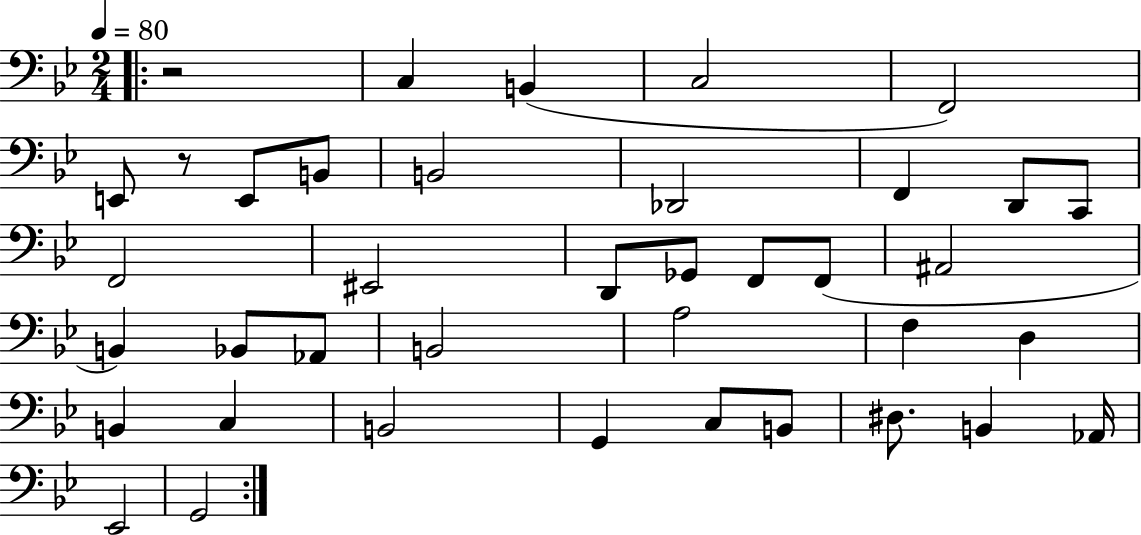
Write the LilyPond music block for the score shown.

{
  \clef bass
  \numericTimeSignature
  \time 2/4
  \key bes \major
  \tempo 4 = 80
  \repeat volta 2 { \bar ".|:" r2 | c4 b,4( | c2 | f,2) | \break e,8 r8 e,8 b,8 | b,2 | des,2 | f,4 d,8 c,8 | \break f,2 | eis,2 | d,8 ges,8 f,8 f,8( | ais,2 | \break b,4) bes,8 aes,8 | b,2 | a2 | f4 d4 | \break b,4 c4 | b,2 | g,4 c8 b,8 | dis8. b,4 aes,16 | \break ees,2 | g,2 | }
}